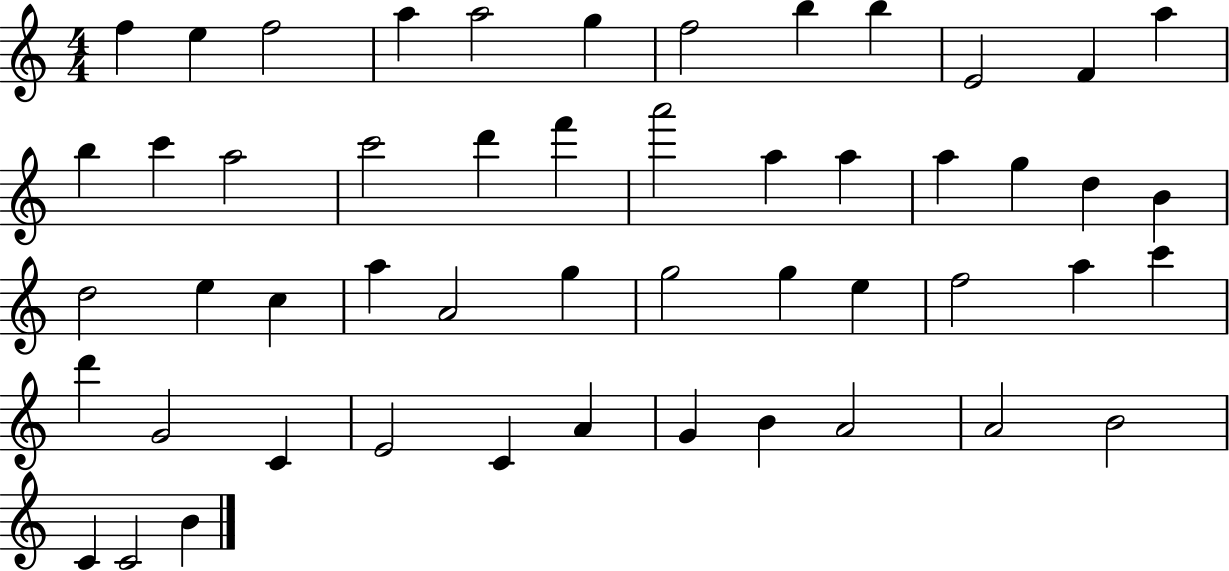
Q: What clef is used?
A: treble